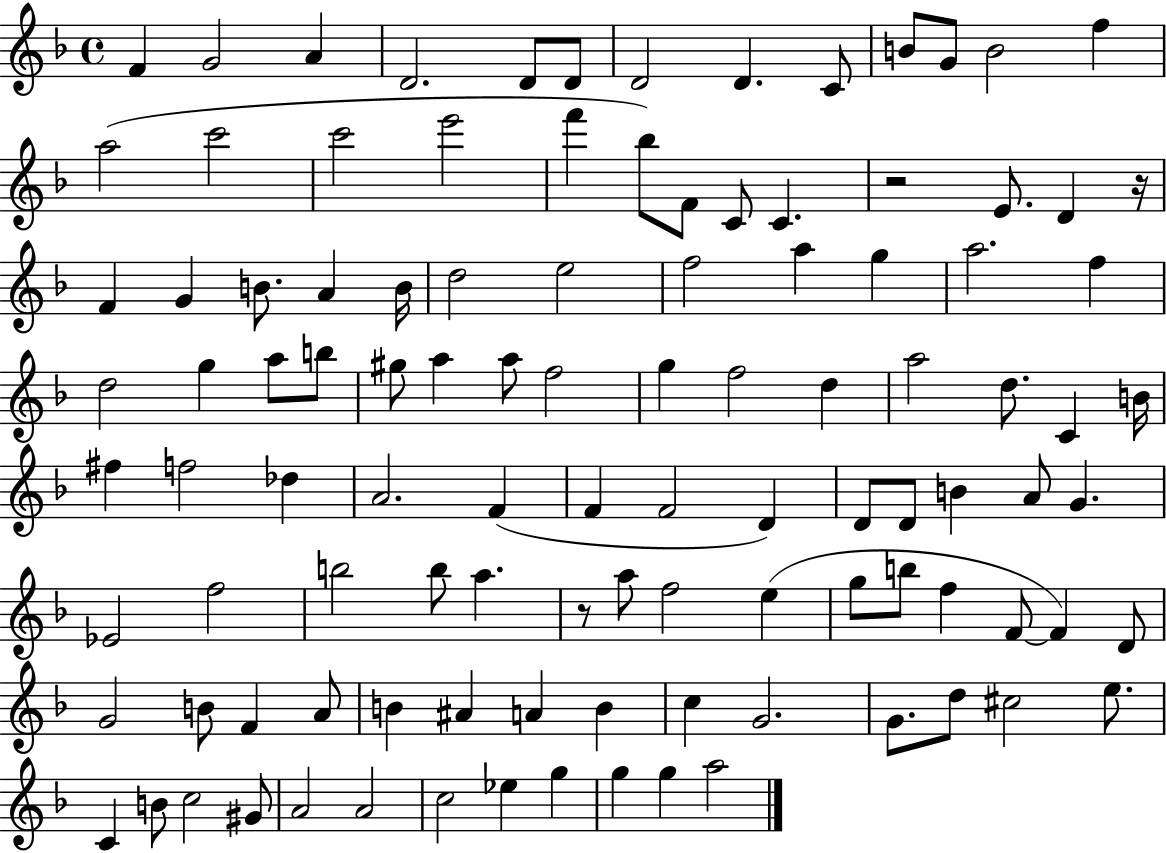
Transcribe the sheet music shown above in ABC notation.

X:1
T:
M:C
L:1/8
K:F
F2 G4 A2 | D6 D D | D4 D3 C | =B G =B4 f2 |
(a4 c'4 | c'4 e'4 | f'2 b) F C C3 | z4 E3/2 D2 z/2 |
F2 G2 =B3/2 A2 =B/2 | d4 e4 | f4 a2 g2 | a6 f2 |
d4 g2 a =b | ^g a2 a f4 | g2 f4 d2 | a4 d3/2 C2 =B/2 |
^f2 =f4 _d2 | A6 (F2 | F2 F4 D2) | D D =B2 A G3 |
_E4 f4 | =b4 =b a3 | z a f4 (e2 | g =b f2 F- F2) D |
G4 =B F2 A | =B2 ^A2 =A2 =B2 | c2 G6 | G3/2 d ^c4 e3/2 |
C2 =B c4 ^G | A4 A4 | c4 _e2 g2 | g2 g2 a4 |]